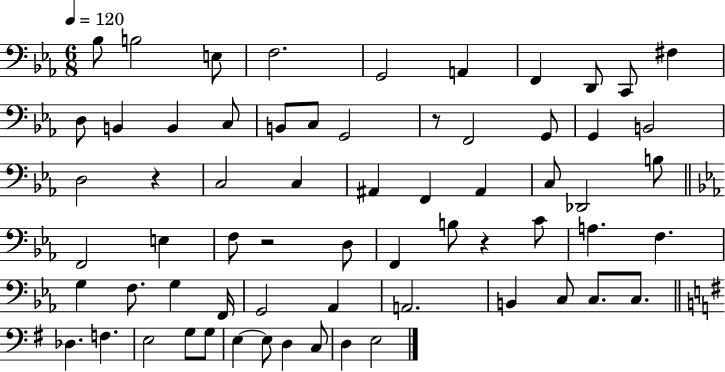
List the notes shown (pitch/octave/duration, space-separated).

Bb3/e B3/h E3/e F3/h. G2/h A2/q F2/q D2/e C2/e F#3/q D3/e B2/q B2/q C3/e B2/e C3/e G2/h R/e F2/h G2/e G2/q B2/h D3/h R/q C3/h C3/q A#2/q F2/q A#2/q C3/e Db2/h B3/e F2/h E3/q F3/e R/h D3/e F2/q B3/e R/q C4/e A3/q. F3/q. G3/q F3/e. G3/q F2/s G2/h Ab2/q A2/h. B2/q C3/e C3/e. C3/e. Db3/q. F3/q. E3/h G3/e G3/e E3/q E3/e D3/q C3/e D3/q E3/h